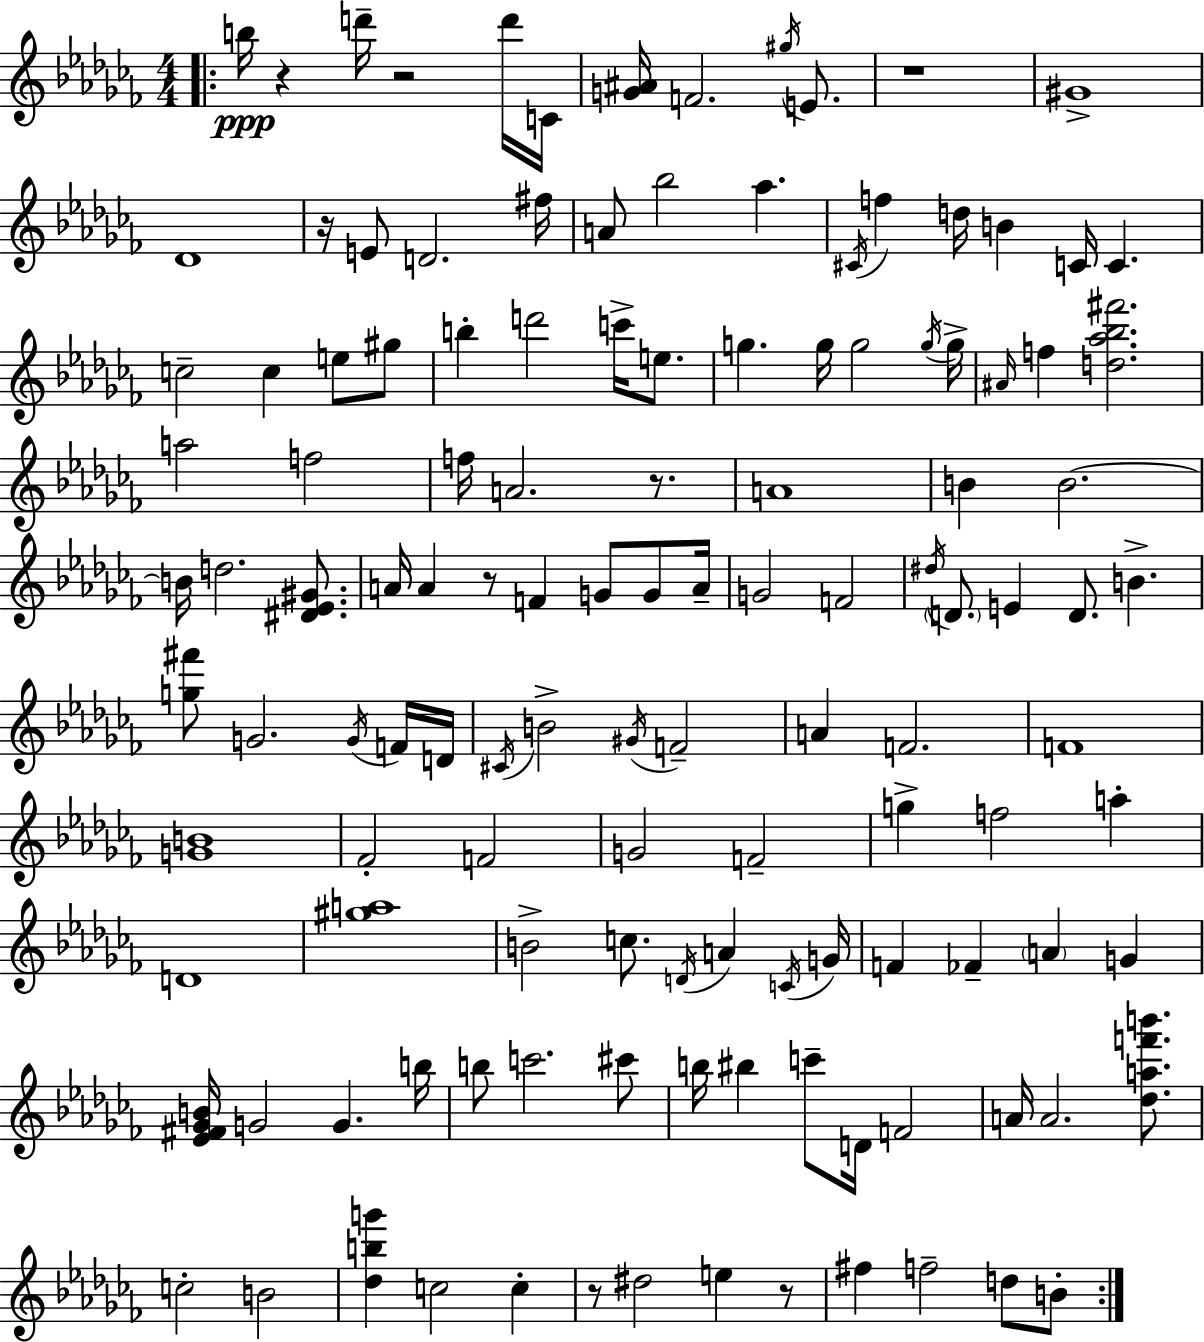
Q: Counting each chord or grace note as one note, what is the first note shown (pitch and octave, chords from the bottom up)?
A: B5